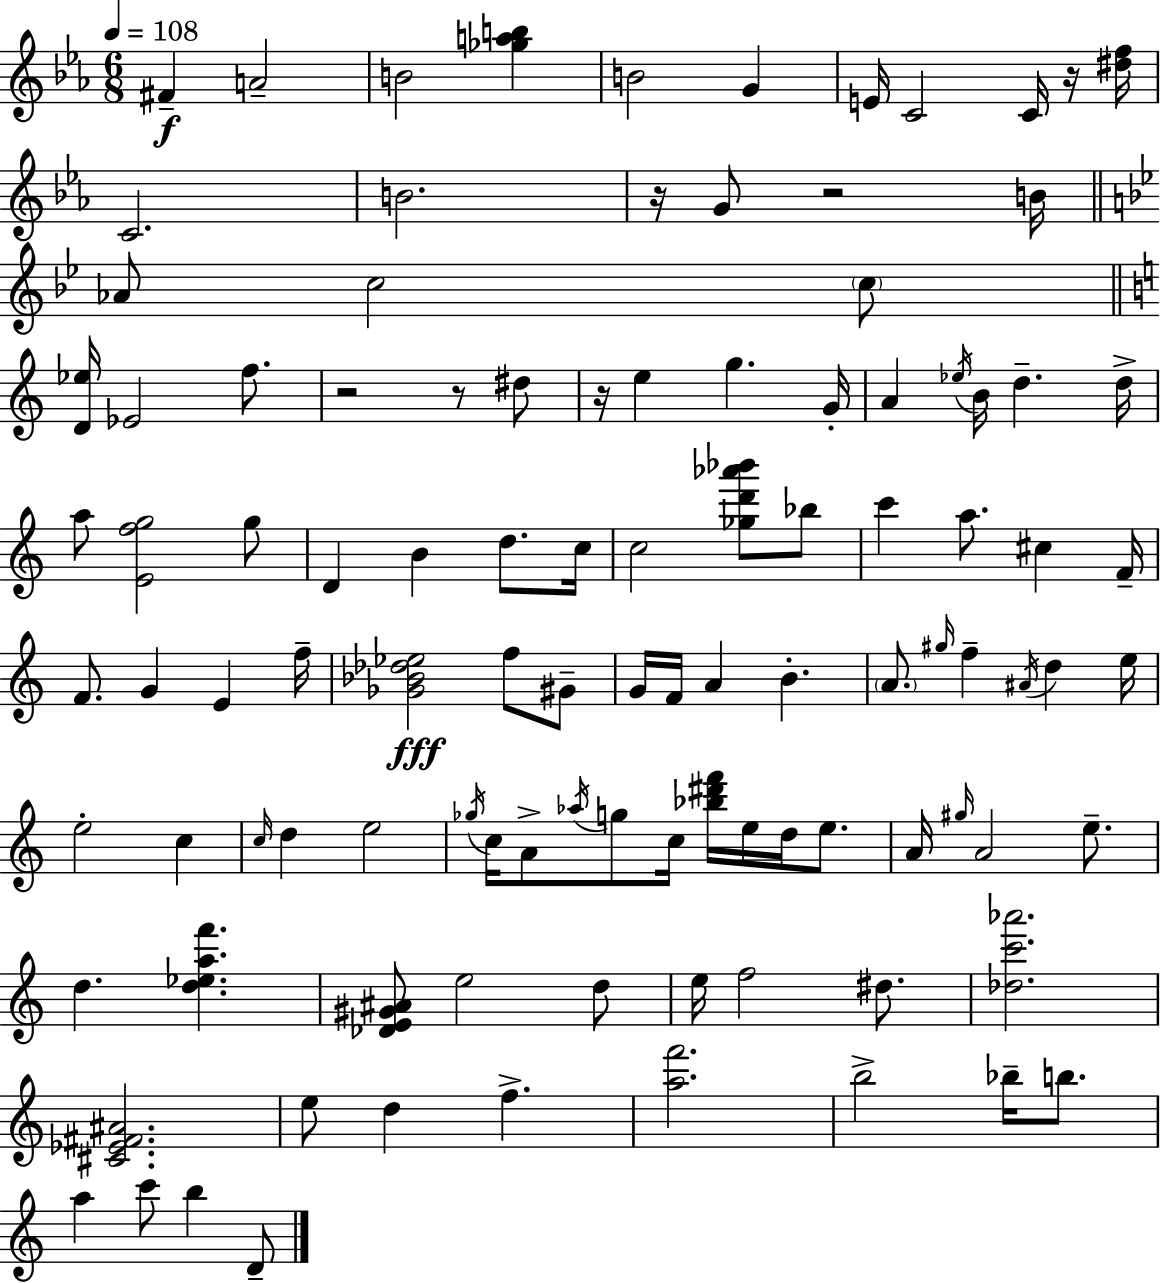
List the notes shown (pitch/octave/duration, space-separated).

F#4/q A4/h B4/h [Gb5,A5,B5]/q B4/h G4/q E4/s C4/h C4/s R/s [D#5,F5]/s C4/h. B4/h. R/s G4/e R/h B4/s Ab4/e C5/h C5/e [D4,Eb5]/s Eb4/h F5/e. R/h R/e D#5/e R/s E5/q G5/q. G4/s A4/q {Eb5/s} B4/s D5/q. D5/s A5/e [E4,F5,G5]/h G5/e D4/q B4/q D5/e. C5/s C5/h [Gb5,D6,Ab6,Bb6]/e Bb5/e C6/q A5/e. C#5/q F4/s F4/e. G4/q E4/q F5/s [Gb4,Bb4,Db5,Eb5]/h F5/e G#4/e G4/s F4/s A4/q B4/q. A4/e. {G#5/s} F5/q {A#4/s} D5/q E5/s E5/h C5/q {C5/s} D5/q E5/h {Gb5/s} C5/s A4/e {Ab5/s} G5/e C5/s [Bb5,D#6,F6]/s E5/s D5/s E5/e. A4/s {G#5/s} A4/h E5/e. D5/q. [D5,Eb5,A5,F6]/q. [Db4,E4,G#4,A#4]/e E5/h D5/e E5/s F5/h D#5/e. [Db5,C6,Ab6]/h. [C#4,Eb4,F#4,A#4]/h. E5/e D5/q F5/q. [A5,F6]/h. B5/h Bb5/s B5/e. A5/q C6/e B5/q D4/e